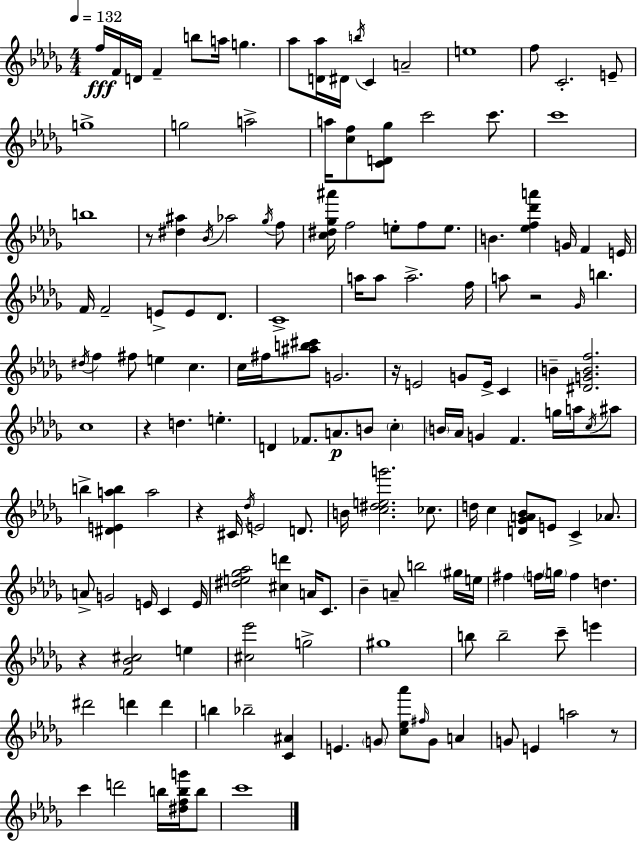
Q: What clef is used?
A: treble